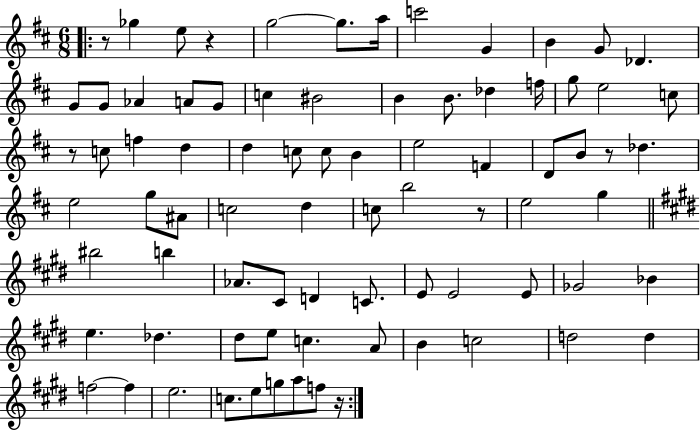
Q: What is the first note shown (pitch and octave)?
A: Gb5